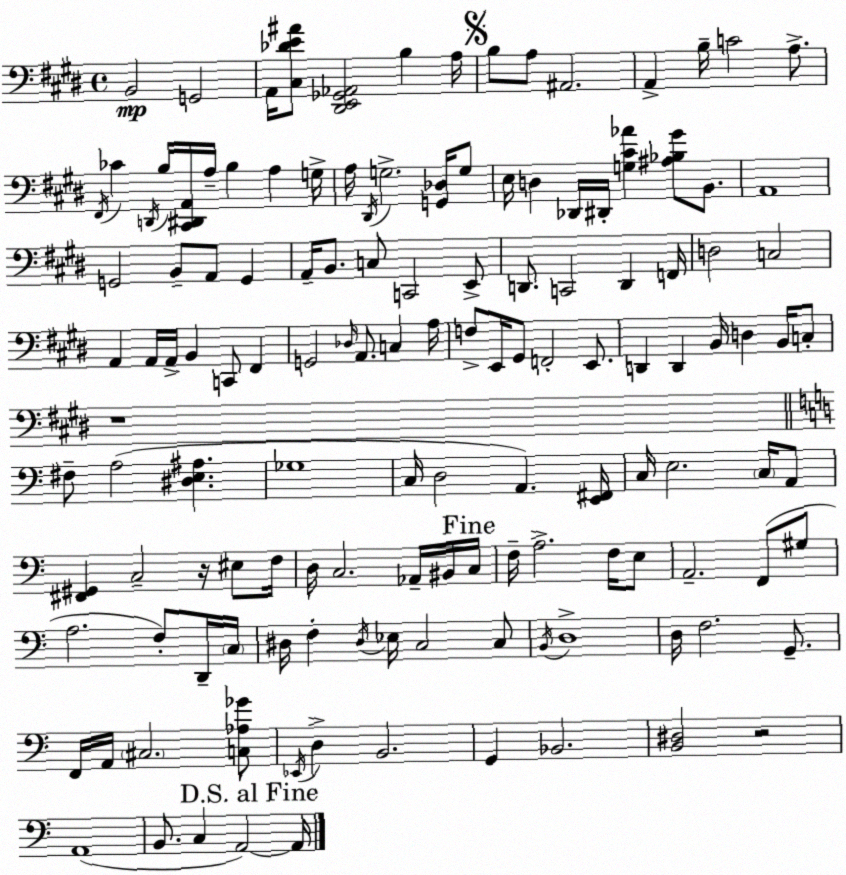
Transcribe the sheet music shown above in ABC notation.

X:1
T:
M:C
L:1/8
K:E clef=bass
!mp!B,,4 =G,,4 | A,,/2 [C,_DE^A] [^D,,E,,_G,,_A,,]4 B,2 =A,/2 !segno!| B, A, ^A,,6 | !accent!A,,2 !tenuto!B,/2 =C4 !accent!A,3/2 |
{/F,,/2} _C2 {/=D,,/2} B,/2 [^C,,^D,,A,,]/2 !tenuto!A,/2 B,2 A,2 !accent!=G,/2 | A,/2 {/D,,/2} !accent!=G,6 [=G,,_D,]/2 =G, | E,/2 =D,2 _D,,/2 .^D,,/2 [=G,C_A]2 [^A,_B,^G] =B,,3/2 | A,,8 |
=G,,4 !tenuto!B,, A,, =G,,2 | !tenuto!A,,/2 B,,3/2 =C, =C,,4 !accent!E,, | =D,,3/2 =C,,4 =D,,2 =F,,/2 | =D,4 =C,4 |
A,,2 A,,/2 !accent!A,,/2 B,,2 =C,, F,,2 | =G,,4 {_D,/2} A,,3/2 =C,2 A,/2 | !accent!=F, E,,/2 G,, .=F,,4 E,,3/2 | =D,,2 =D,,2 B,,/2 =D,2 B,,/2 .=C, |
z8 ||
K:C clef=bass
!tenuto!^F, (A,4 [^D,E,^A,]3 | _G,8 | C,/2 D,4 A,,3) [E,,^F,,]/2 | C,/2 E,6 C,/2 A,, |
[^F,,^G,,]2 !tenuto!C,4 z/2 ^E, =F,/2 | D,/2 C,6 !tenuto!_A,,/2 ^B,,/2 C,/2 "^Fine"| !tenuto!F,/2 !accent!A,6 F,/2 E, | !tenuto!A,,6 (F,, ^G, |
A,6 .F,) !tenuto!D,,/2 C,/2 | ^D,/2 .F,2 {/^D,/2} _E,/2 C,4 C, | {/B,,/2} !accent!D,8 | D,/2 F,6 !tenuto!G,,3/2 |
F,,/2 A,,/2 ^C,6 [=C,_A,_G] | {/_E,,/2} !accent!D,2 B,,6 | G,,2 _B,,6 | [B,,^D,]4 z4 |
(A,,8 | B,,3/2 C,2 A,,4-) A,,/2 "^D.S. al Fine"|]